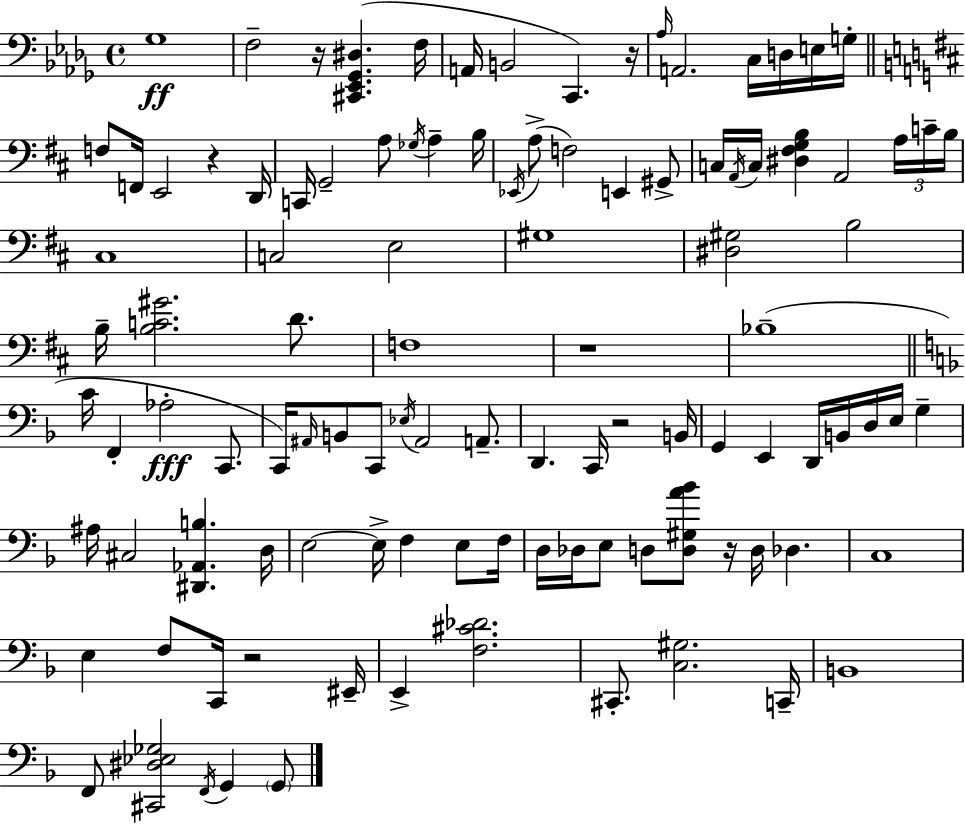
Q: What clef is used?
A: bass